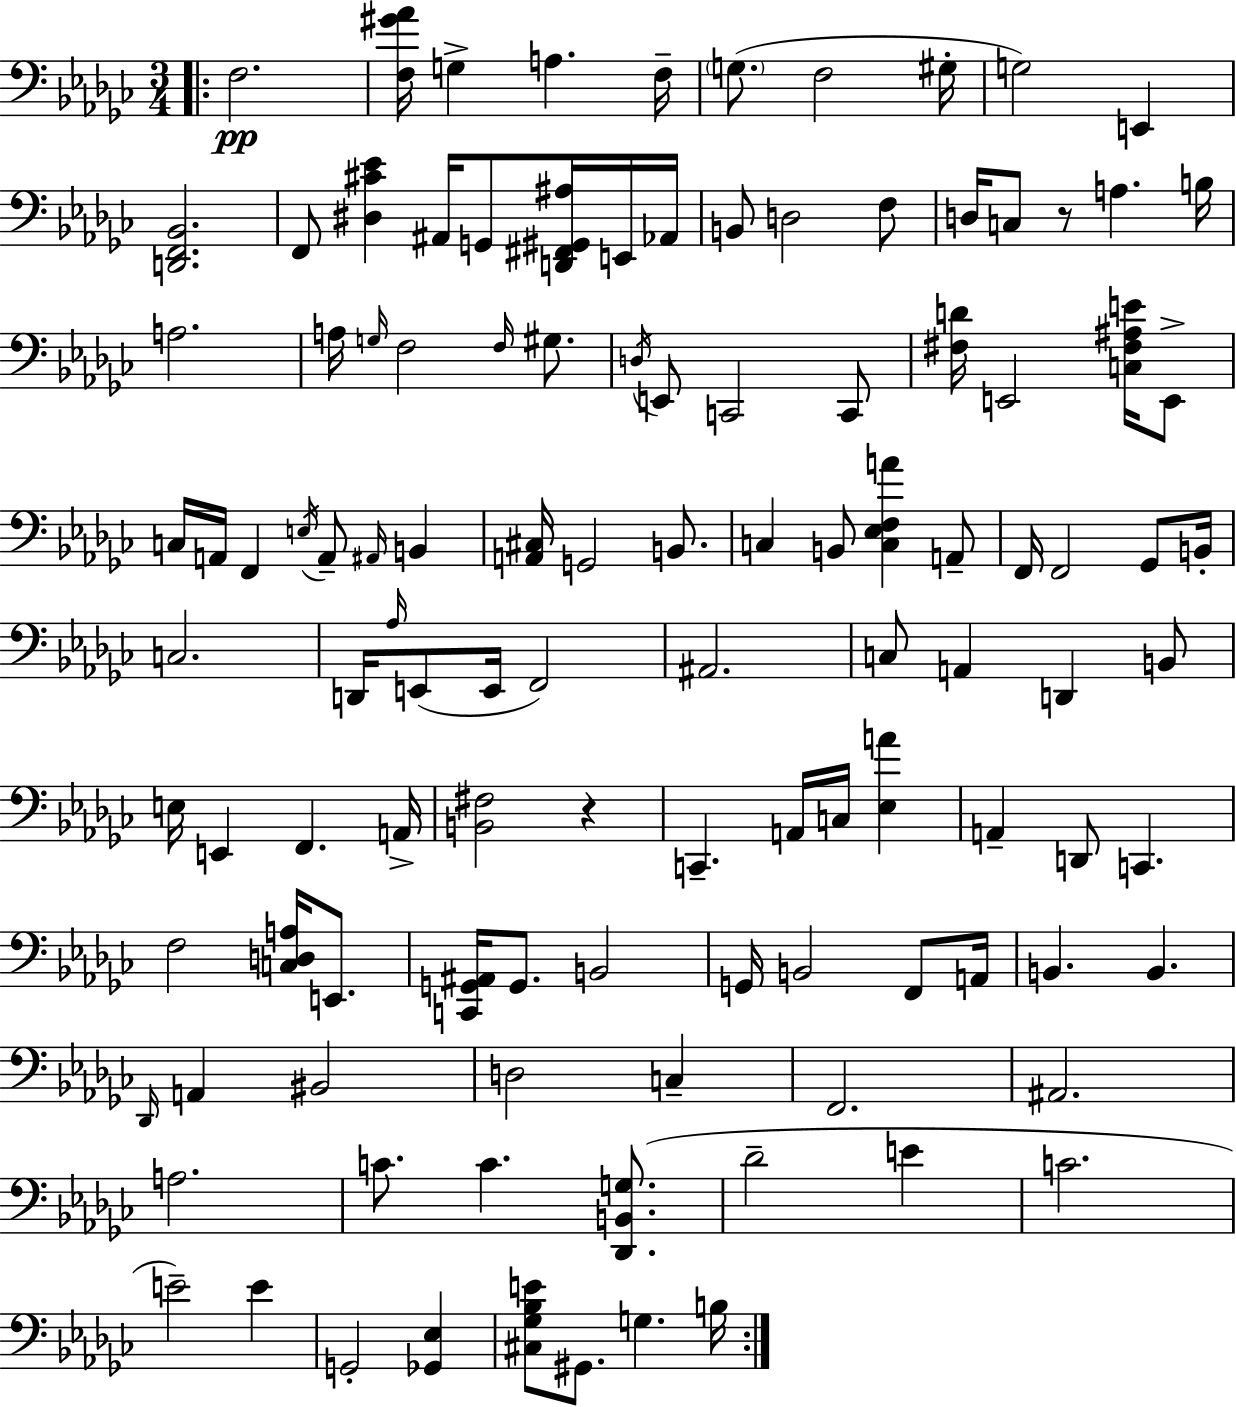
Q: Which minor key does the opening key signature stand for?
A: Eb minor